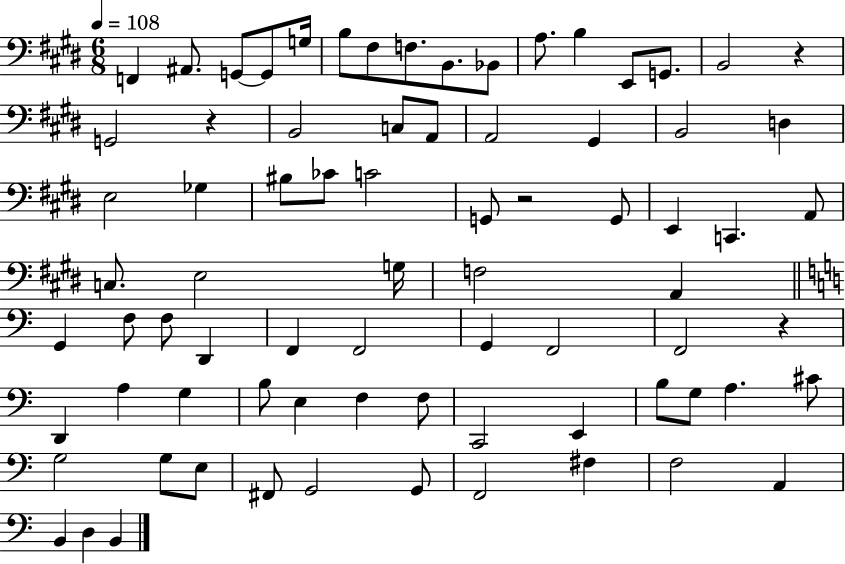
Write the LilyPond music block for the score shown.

{
  \clef bass
  \numericTimeSignature
  \time 6/8
  \key e \major
  \tempo 4 = 108
  f,4 ais,8. g,8~ g,8 g16 | b8 fis8 f8. b,8. bes,8 | a8. b4 e,8 g,8. | b,2 r4 | \break g,2 r4 | b,2 c8 a,8 | a,2 gis,4 | b,2 d4 | \break e2 ges4 | bis8 ces'8 c'2 | g,8 r2 g,8 | e,4 c,4. a,8 | \break c8. e2 g16 | f2 a,4 | \bar "||" \break \key c \major g,4 f8 f8 d,4 | f,4 f,2 | g,4 f,2 | f,2 r4 | \break d,4 a4 g4 | b8 e4 f4 f8 | c,2 e,4 | b8 g8 a4. cis'8 | \break g2 g8 e8 | fis,8 g,2 g,8 | f,2 fis4 | f2 a,4 | \break b,4 d4 b,4 | \bar "|."
}